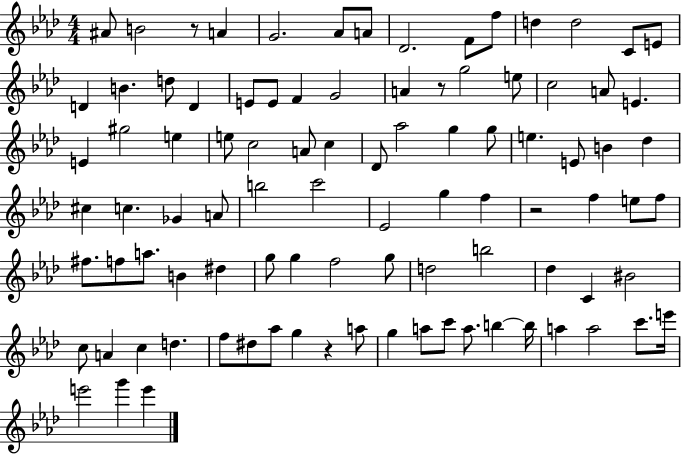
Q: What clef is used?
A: treble